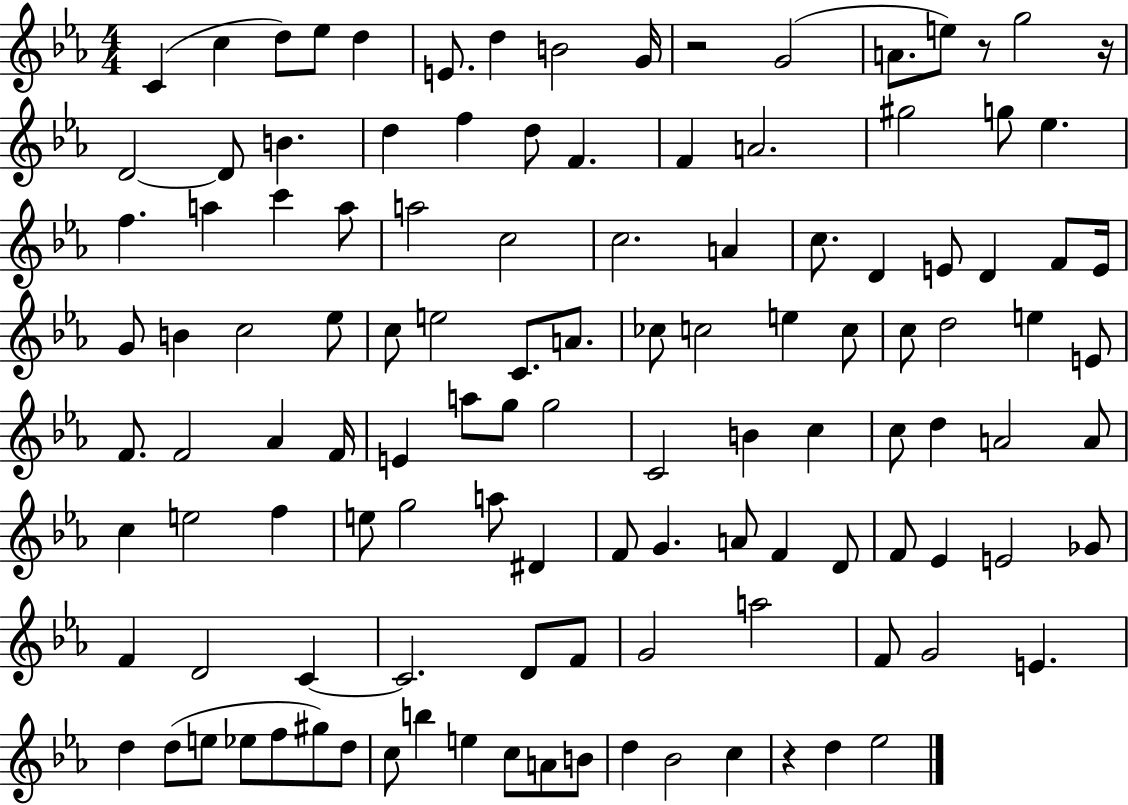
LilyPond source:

{
  \clef treble
  \numericTimeSignature
  \time 4/4
  \key ees \major
  c'4( c''4 d''8) ees''8 d''4 | e'8. d''4 b'2 g'16 | r2 g'2( | a'8. e''8) r8 g''2 r16 | \break d'2~ d'8 b'4. | d''4 f''4 d''8 f'4. | f'4 a'2. | gis''2 g''8 ees''4. | \break f''4. a''4 c'''4 a''8 | a''2 c''2 | c''2. a'4 | c''8. d'4 e'8 d'4 f'8 e'16 | \break g'8 b'4 c''2 ees''8 | c''8 e''2 c'8. a'8. | ces''8 c''2 e''4 c''8 | c''8 d''2 e''4 e'8 | \break f'8. f'2 aes'4 f'16 | e'4 a''8 g''8 g''2 | c'2 b'4 c''4 | c''8 d''4 a'2 a'8 | \break c''4 e''2 f''4 | e''8 g''2 a''8 dis'4 | f'8 g'4. a'8 f'4 d'8 | f'8 ees'4 e'2 ges'8 | \break f'4 d'2 c'4~ | c'2. d'8 f'8 | g'2 a''2 | f'8 g'2 e'4. | \break d''4 d''8( e''8 ees''8 f''8 gis''8) d''8 | c''8 b''4 e''4 c''8 a'8 b'8 | d''4 bes'2 c''4 | r4 d''4 ees''2 | \break \bar "|."
}